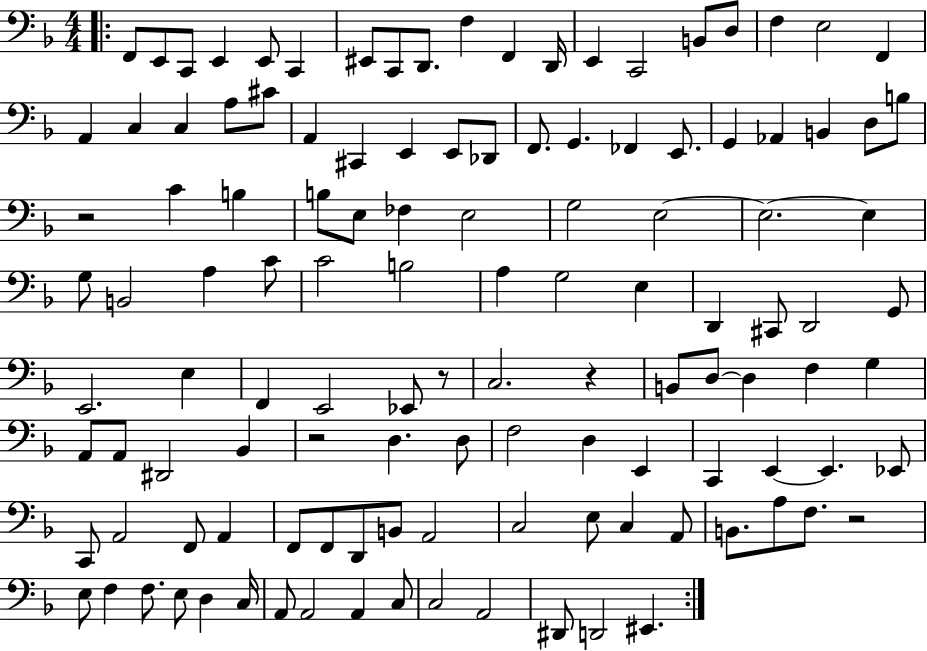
{
  \clef bass
  \numericTimeSignature
  \time 4/4
  \key f \major
  \repeat volta 2 { \bar ".|:" f,8 e,8 c,8 e,4 e,8 c,4 | eis,8 c,8 d,8. f4 f,4 d,16 | e,4 c,2 b,8 d8 | f4 e2 f,4 | \break a,4 c4 c4 a8 cis'8 | a,4 cis,4 e,4 e,8 des,8 | f,8. g,4. fes,4 e,8. | g,4 aes,4 b,4 d8 b8 | \break r2 c'4 b4 | b8 e8 fes4 e2 | g2 e2~ | e2.~ e4 | \break g8 b,2 a4 c'8 | c'2 b2 | a4 g2 e4 | d,4 cis,8 d,2 g,8 | \break e,2. e4 | f,4 e,2 ees,8 r8 | c2. r4 | b,8 d8~ d4 f4 g4 | \break a,8 a,8 dis,2 bes,4 | r2 d4. d8 | f2 d4 e,4 | c,4 e,4~ e,4. ees,8 | \break c,8 a,2 f,8 a,4 | f,8 f,8 d,8 b,8 a,2 | c2 e8 c4 a,8 | b,8. a8 f8. r2 | \break e8 f4 f8. e8 d4 c16 | a,8 a,2 a,4 c8 | c2 a,2 | dis,8 d,2 eis,4. | \break }
}